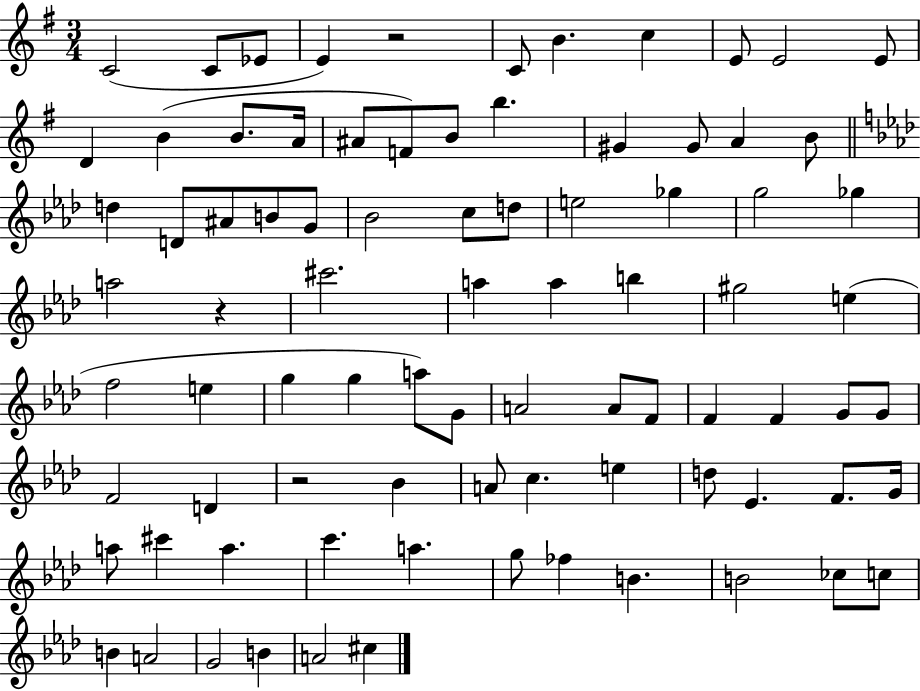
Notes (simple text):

C4/h C4/e Eb4/e E4/q R/h C4/e B4/q. C5/q E4/e E4/h E4/e D4/q B4/q B4/e. A4/s A#4/e F4/e B4/e B5/q. G#4/q G#4/e A4/q B4/e D5/q D4/e A#4/e B4/e G4/e Bb4/h C5/e D5/e E5/h Gb5/q G5/h Gb5/q A5/h R/q C#6/h. A5/q A5/q B5/q G#5/h E5/q F5/h E5/q G5/q G5/q A5/e G4/e A4/h A4/e F4/e F4/q F4/q G4/e G4/e F4/h D4/q R/h Bb4/q A4/e C5/q. E5/q D5/e Eb4/q. F4/e. G4/s A5/e C#6/q A5/q. C6/q. A5/q. G5/e Fb5/q B4/q. B4/h Cb5/e C5/e B4/q A4/h G4/h B4/q A4/h C#5/q